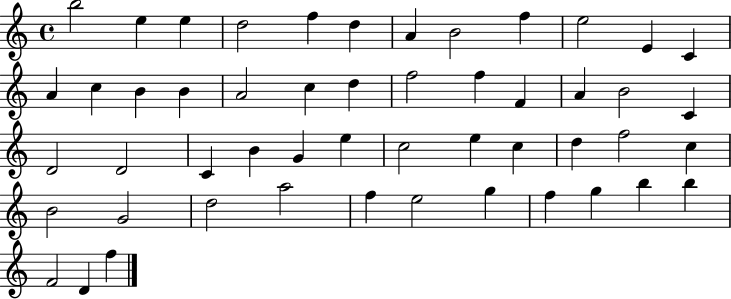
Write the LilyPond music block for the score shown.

{
  \clef treble
  \time 4/4
  \defaultTimeSignature
  \key c \major
  b''2 e''4 e''4 | d''2 f''4 d''4 | a'4 b'2 f''4 | e''2 e'4 c'4 | \break a'4 c''4 b'4 b'4 | a'2 c''4 d''4 | f''2 f''4 f'4 | a'4 b'2 c'4 | \break d'2 d'2 | c'4 b'4 g'4 e''4 | c''2 e''4 c''4 | d''4 f''2 c''4 | \break b'2 g'2 | d''2 a''2 | f''4 e''2 g''4 | f''4 g''4 b''4 b''4 | \break f'2 d'4 f''4 | \bar "|."
}